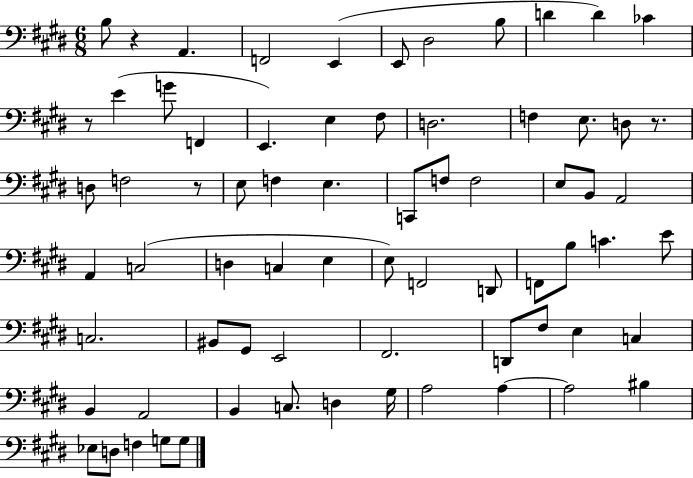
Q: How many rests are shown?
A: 4